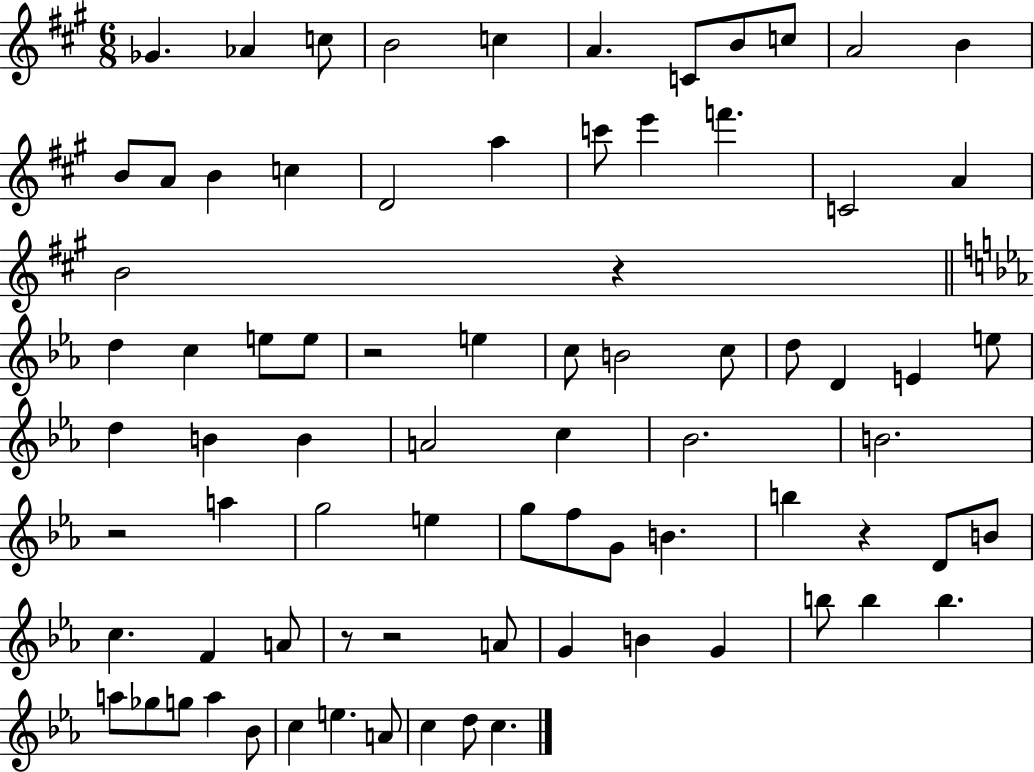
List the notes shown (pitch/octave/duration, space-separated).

Gb4/q. Ab4/q C5/e B4/h C5/q A4/q. C4/e B4/e C5/e A4/h B4/q B4/e A4/e B4/q C5/q D4/h A5/q C6/e E6/q F6/q. C4/h A4/q B4/h R/q D5/q C5/q E5/e E5/e R/h E5/q C5/e B4/h C5/e D5/e D4/q E4/q E5/e D5/q B4/q B4/q A4/h C5/q Bb4/h. B4/h. R/h A5/q G5/h E5/q G5/e F5/e G4/e B4/q. B5/q R/q D4/e B4/e C5/q. F4/q A4/e R/e R/h A4/e G4/q B4/q G4/q B5/e B5/q B5/q. A5/e Gb5/e G5/e A5/q Bb4/e C5/q E5/q. A4/e C5/q D5/e C5/q.